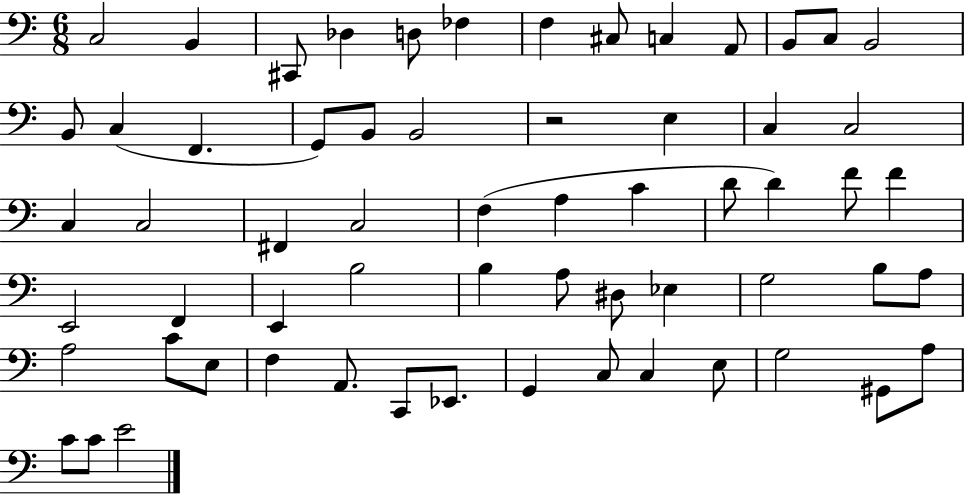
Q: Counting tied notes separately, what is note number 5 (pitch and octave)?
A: D3